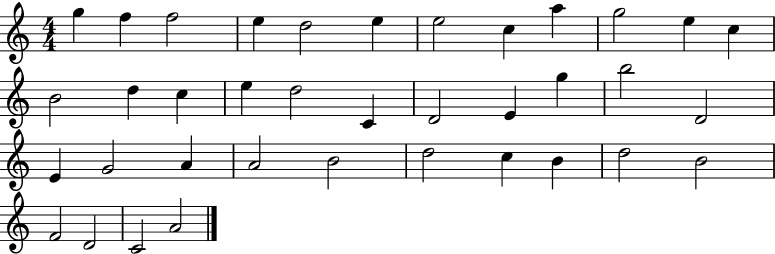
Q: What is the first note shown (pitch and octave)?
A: G5